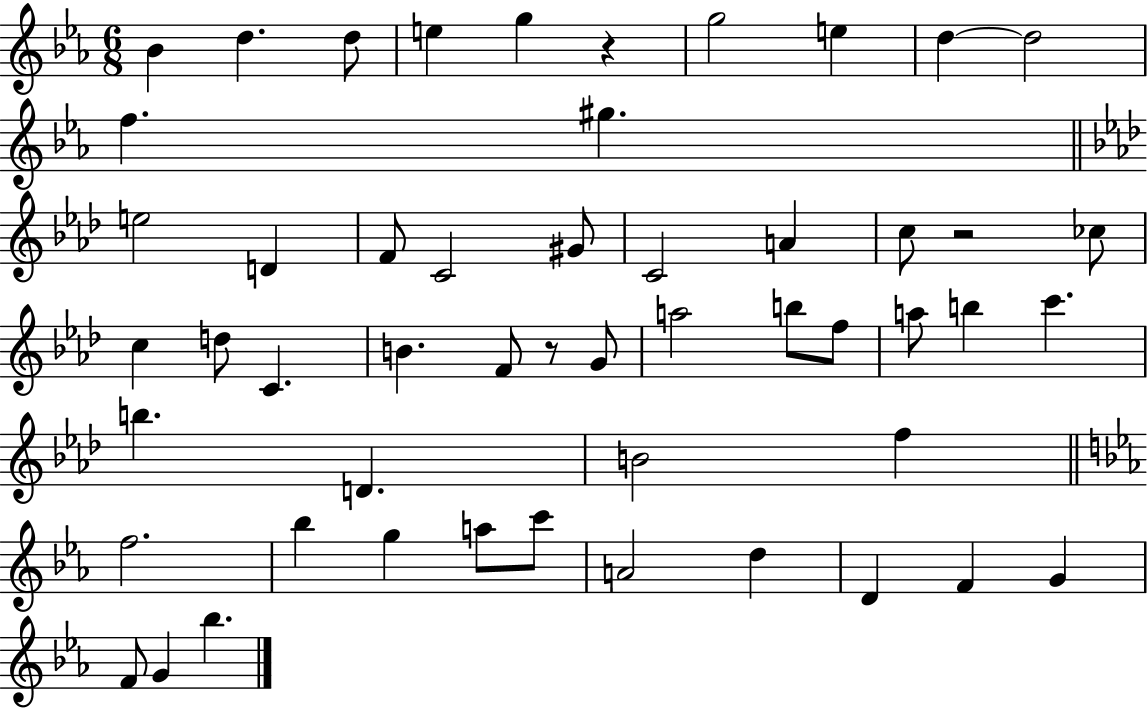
{
  \clef treble
  \numericTimeSignature
  \time 6/8
  \key ees \major
  bes'4 d''4. d''8 | e''4 g''4 r4 | g''2 e''4 | d''4~ d''2 | \break f''4. gis''4. | \bar "||" \break \key f \minor e''2 d'4 | f'8 c'2 gis'8 | c'2 a'4 | c''8 r2 ces''8 | \break c''4 d''8 c'4. | b'4. f'8 r8 g'8 | a''2 b''8 f''8 | a''8 b''4 c'''4. | \break b''4. d'4. | b'2 f''4 | \bar "||" \break \key ees \major f''2. | bes''4 g''4 a''8 c'''8 | a'2 d''4 | d'4 f'4 g'4 | \break f'8 g'4 bes''4. | \bar "|."
}